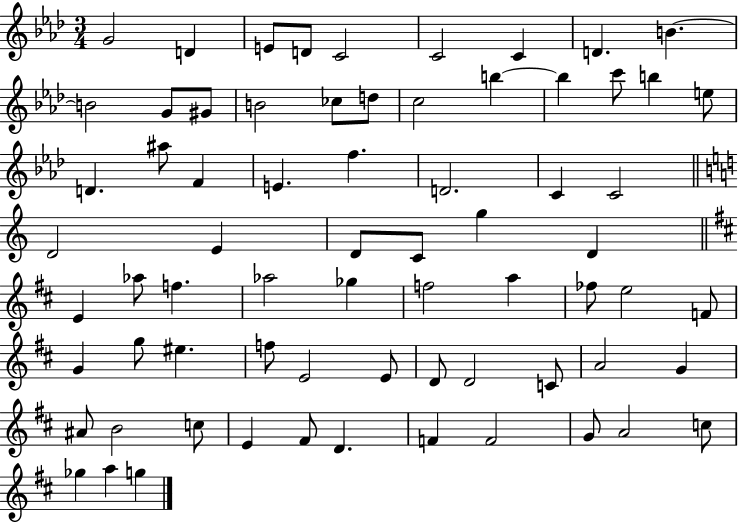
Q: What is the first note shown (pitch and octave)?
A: G4